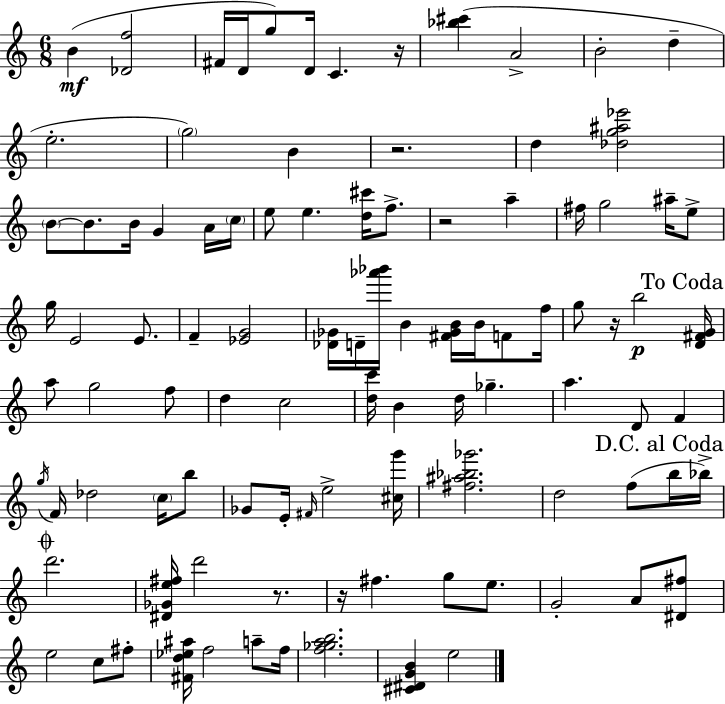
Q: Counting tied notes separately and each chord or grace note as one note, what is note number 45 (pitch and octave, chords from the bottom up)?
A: G5